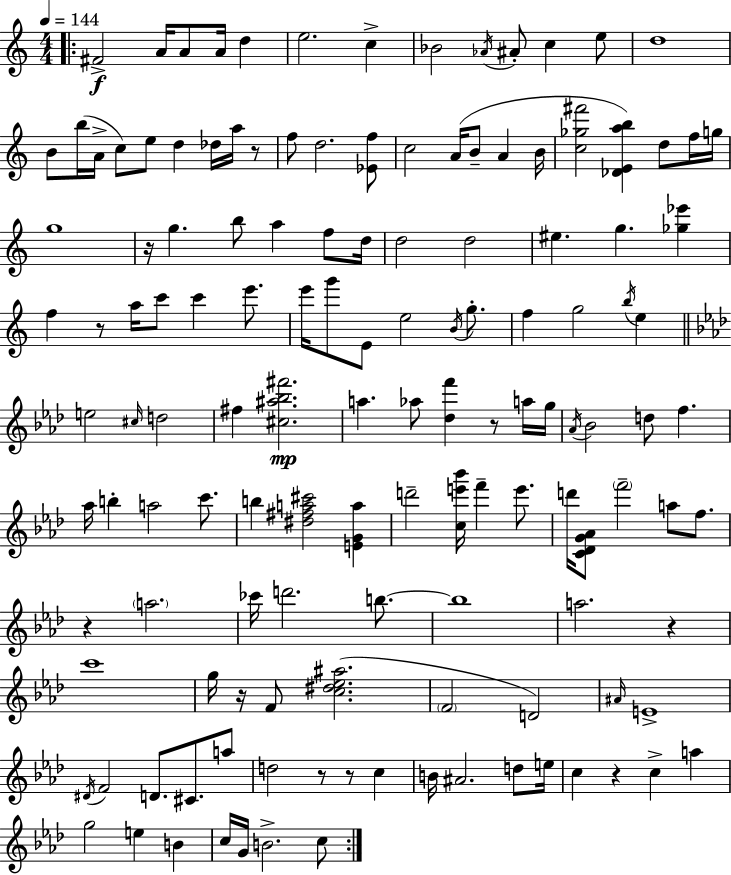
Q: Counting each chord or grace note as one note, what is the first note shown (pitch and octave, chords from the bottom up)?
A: F#4